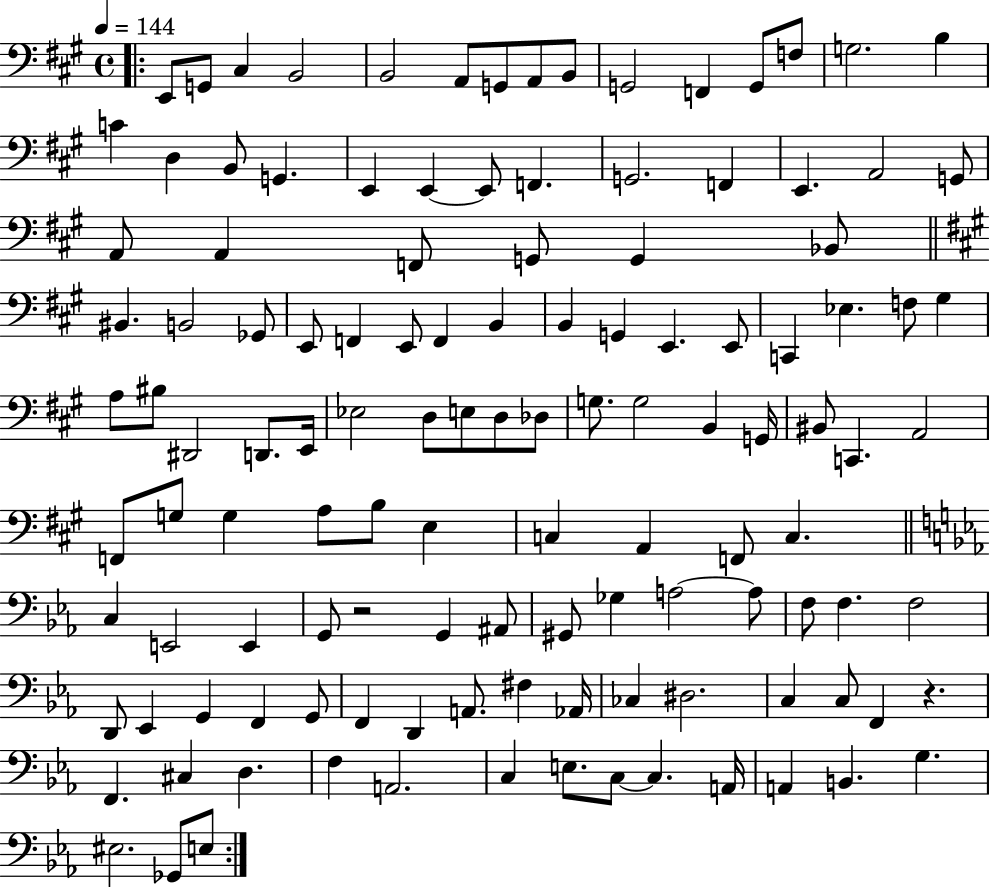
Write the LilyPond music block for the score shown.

{
  \clef bass
  \time 4/4
  \defaultTimeSignature
  \key a \major
  \tempo 4 = 144
  \repeat volta 2 { \bar ".|:" e,8 g,8 cis4 b,2 | b,2 a,8 g,8 a,8 b,8 | g,2 f,4 g,8 f8 | g2. b4 | \break c'4 d4 b,8 g,4. | e,4 e,4~ e,8 f,4. | g,2. f,4 | e,4. a,2 g,8 | \break a,8 a,4 f,8 g,8 g,4 bes,8 | \bar "||" \break \key a \major bis,4. b,2 ges,8 | e,8 f,4 e,8 f,4 b,4 | b,4 g,4 e,4. e,8 | c,4 ees4. f8 gis4 | \break a8 bis8 dis,2 d,8. e,16 | ees2 d8 e8 d8 des8 | g8. g2 b,4 g,16 | bis,8 c,4. a,2 | \break f,8 g8 g4 a8 b8 e4 | c4 a,4 f,8 c4. | \bar "||" \break \key ees \major c4 e,2 e,4 | g,8 r2 g,4 ais,8 | gis,8 ges4 a2~ a8 | f8 f4. f2 | \break d,8 ees,4 g,4 f,4 g,8 | f,4 d,4 a,8. fis4 aes,16 | ces4 dis2. | c4 c8 f,4 r4. | \break f,4. cis4 d4. | f4 a,2. | c4 e8. c8~ c4. a,16 | a,4 b,4. g4. | \break eis2. ges,8 e8 | }
}